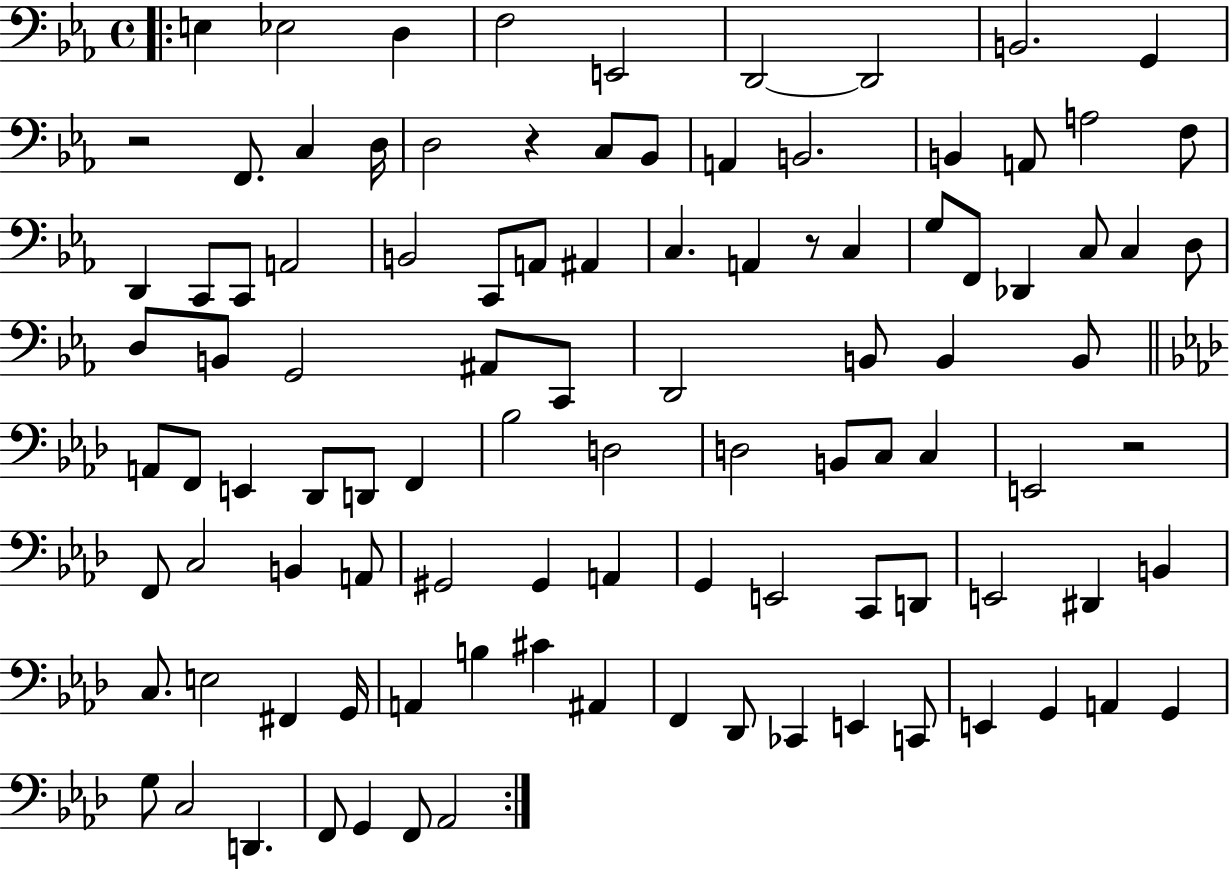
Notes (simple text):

E3/q Eb3/h D3/q F3/h E2/h D2/h D2/h B2/h. G2/q R/h F2/e. C3/q D3/s D3/h R/q C3/e Bb2/e A2/q B2/h. B2/q A2/e A3/h F3/e D2/q C2/e C2/e A2/h B2/h C2/e A2/e A#2/q C3/q. A2/q R/e C3/q G3/e F2/e Db2/q C3/e C3/q D3/e D3/e B2/e G2/h A#2/e C2/e D2/h B2/e B2/q B2/e A2/e F2/e E2/q Db2/e D2/e F2/q Bb3/h D3/h D3/h B2/e C3/e C3/q E2/h R/h F2/e C3/h B2/q A2/e G#2/h G#2/q A2/q G2/q E2/h C2/e D2/e E2/h D#2/q B2/q C3/e. E3/h F#2/q G2/s A2/q B3/q C#4/q A#2/q F2/q Db2/e Cb2/q E2/q C2/e E2/q G2/q A2/q G2/q G3/e C3/h D2/q. F2/e G2/q F2/e Ab2/h